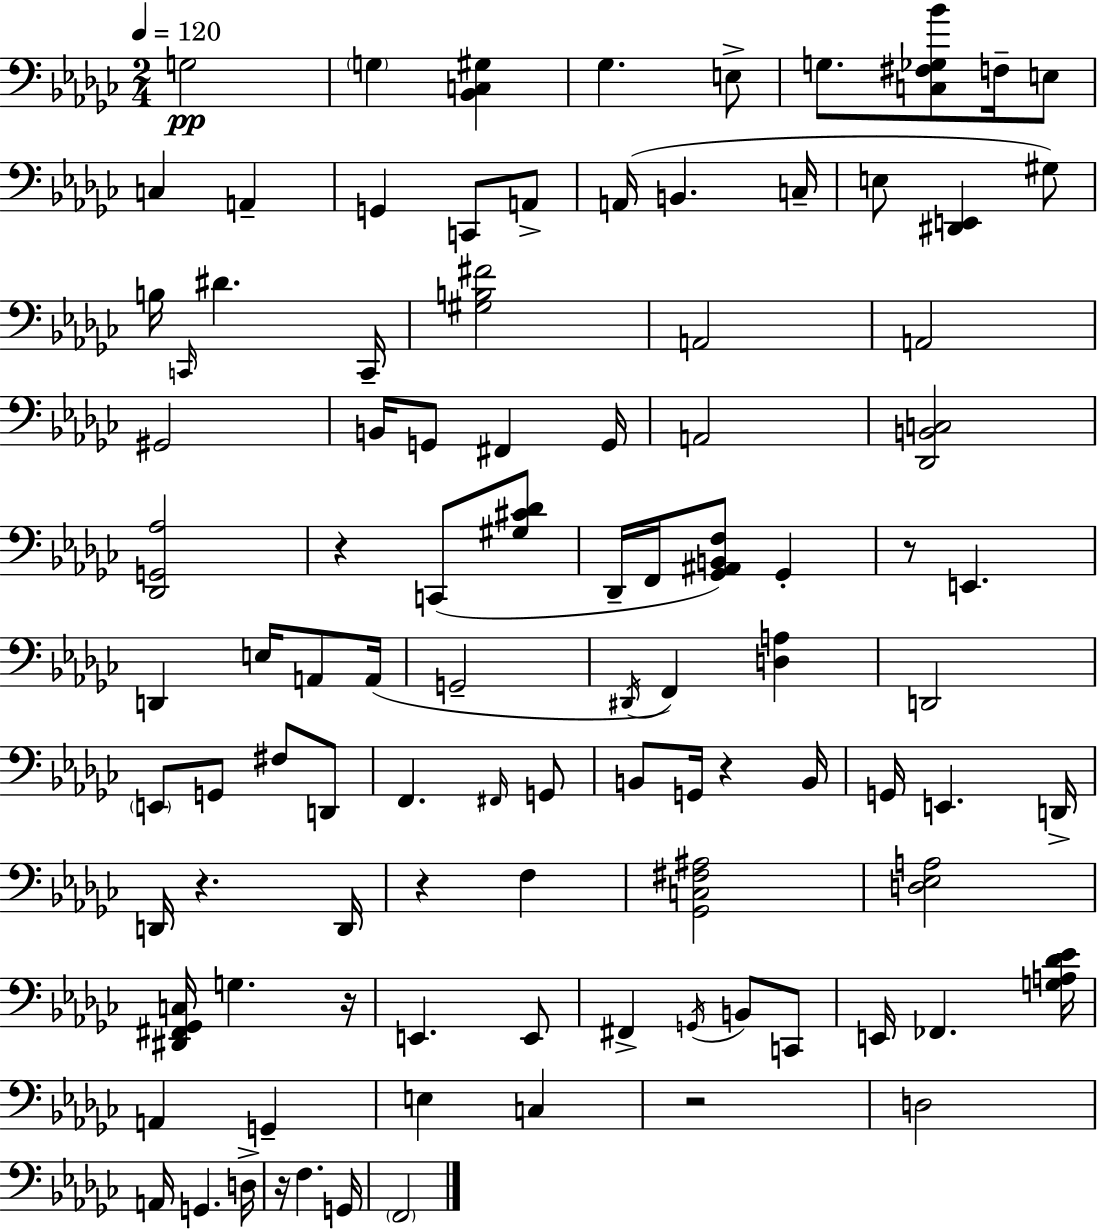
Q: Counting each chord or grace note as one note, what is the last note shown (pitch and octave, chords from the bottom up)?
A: F2